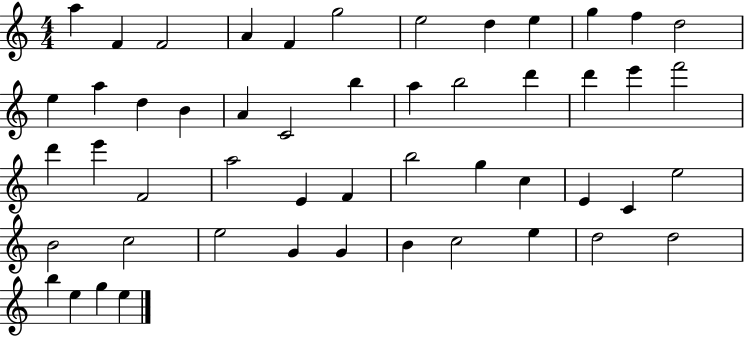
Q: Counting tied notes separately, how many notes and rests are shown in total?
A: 51